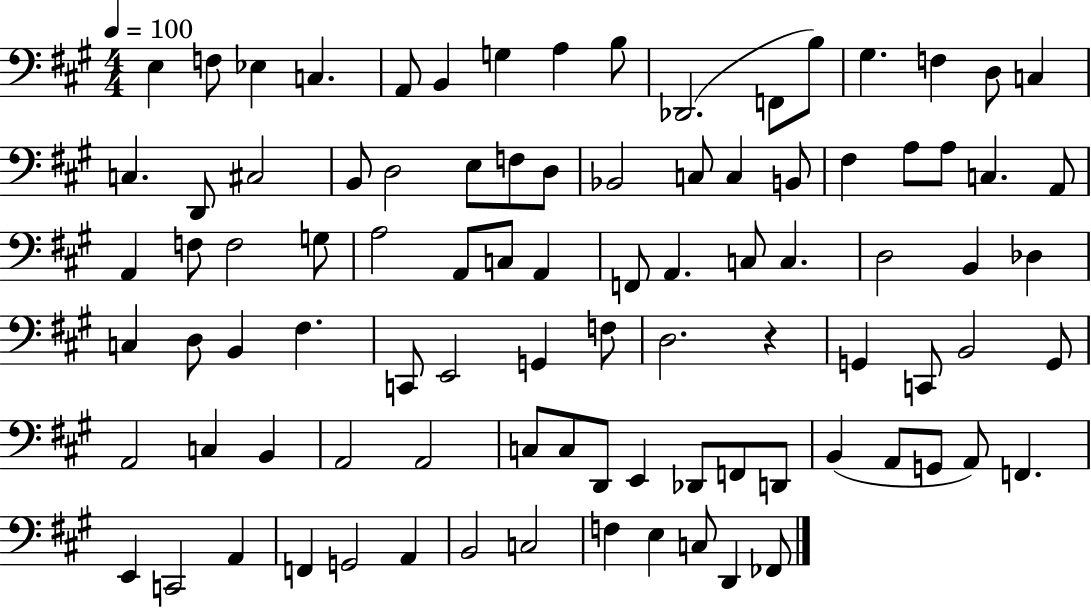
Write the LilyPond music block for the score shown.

{
  \clef bass
  \numericTimeSignature
  \time 4/4
  \key a \major
  \tempo 4 = 100
  e4 f8 ees4 c4. | a,8 b,4 g4 a4 b8 | des,2.( f,8 b8) | gis4. f4 d8 c4 | \break c4. d,8 cis2 | b,8 d2 e8 f8 d8 | bes,2 c8 c4 b,8 | fis4 a8 a8 c4. a,8 | \break a,4 f8 f2 g8 | a2 a,8 c8 a,4 | f,8 a,4. c8 c4. | d2 b,4 des4 | \break c4 d8 b,4 fis4. | c,8 e,2 g,4 f8 | d2. r4 | g,4 c,8 b,2 g,8 | \break a,2 c4 b,4 | a,2 a,2 | c8 c8 d,8 e,4 des,8 f,8 d,8 | b,4( a,8 g,8 a,8) f,4. | \break e,4 c,2 a,4 | f,4 g,2 a,4 | b,2 c2 | f4 e4 c8 d,4 fes,8 | \break \bar "|."
}